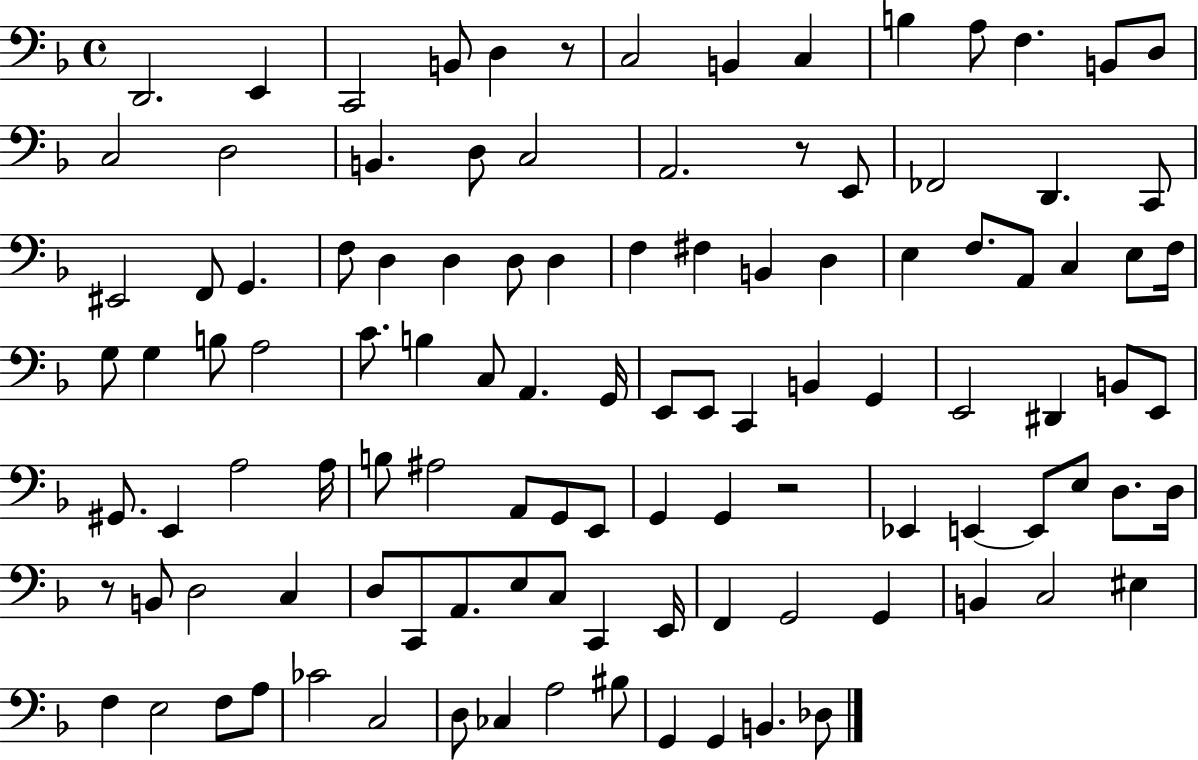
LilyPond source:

{
  \clef bass
  \time 4/4
  \defaultTimeSignature
  \key f \major
  d,2. e,4 | c,2 b,8 d4 r8 | c2 b,4 c4 | b4 a8 f4. b,8 d8 | \break c2 d2 | b,4. d8 c2 | a,2. r8 e,8 | fes,2 d,4. c,8 | \break eis,2 f,8 g,4. | f8 d4 d4 d8 d4 | f4 fis4 b,4 d4 | e4 f8. a,8 c4 e8 f16 | \break g8 g4 b8 a2 | c'8. b4 c8 a,4. g,16 | e,8 e,8 c,4 b,4 g,4 | e,2 dis,4 b,8 e,8 | \break gis,8. e,4 a2 a16 | b8 ais2 a,8 g,8 e,8 | g,4 g,4 r2 | ees,4 e,4~ e,8 e8 d8. d16 | \break r8 b,8 d2 c4 | d8 c,8 a,8. e8 c8 c,4 e,16 | f,4 g,2 g,4 | b,4 c2 eis4 | \break f4 e2 f8 a8 | ces'2 c2 | d8 ces4 a2 bis8 | g,4 g,4 b,4. des8 | \break \bar "|."
}